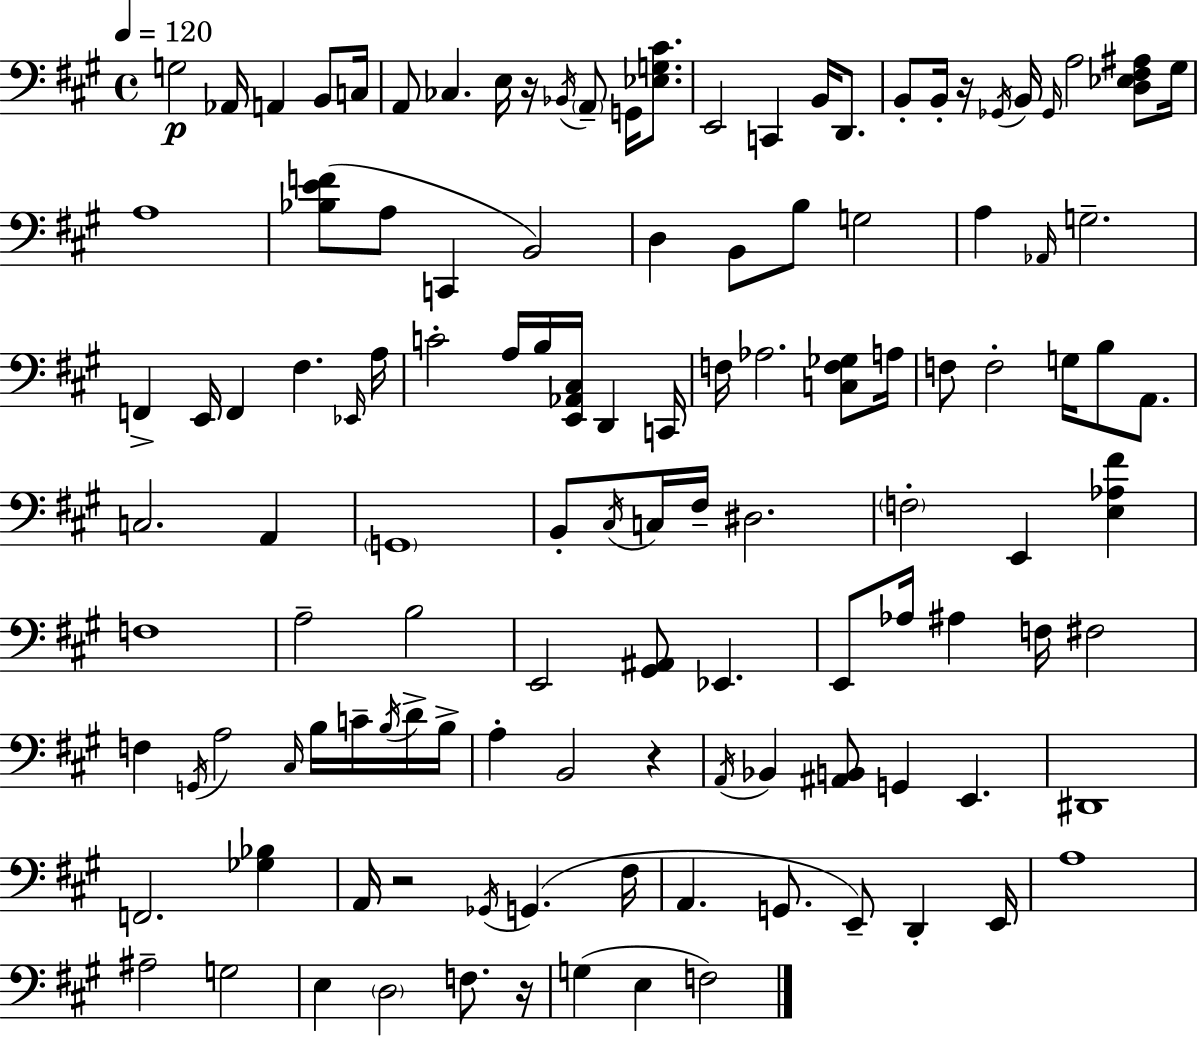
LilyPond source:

{
  \clef bass
  \time 4/4
  \defaultTimeSignature
  \key a \major
  \tempo 4 = 120
  g2\p aes,16 a,4 b,8 c16 | a,8 ces4. e16 r16 \acciaccatura { bes,16 } \parenthesize a,8-- g,16 <ees g cis'>8. | e,2 c,4 b,16 d,8. | b,8-. b,16-. r16 \acciaccatura { ges,16 } b,16 \grace { ges,16 } a2 <d ees fis ais>8 gis16 | \break a1 | <bes e' f'>8( a8 c,4 b,2) | d4 b,8 b8 g2 | a4 \grace { aes,16 } g2.-- | \break f,4-> e,16 f,4 fis4. \grace { ees,16 } a16 | c'2-. a16 b16 <e, aes, cis>16 d,4 c,16 | f16 aes2. <c f ges>8 a16 | f8 f2-. g16 b8 a,8. | \break c2. a,4 | \parenthesize g,1 | b,8-. \acciaccatura { cis16 } c16 fis16-- dis2. | \parenthesize f2-. e,4 <e aes fis'>4 | \break f1 | a2-- b2 | e,2 <gis, ais,>8 ees,4. | e,8 aes16 ais4 f16 fis2 | \break f4 \acciaccatura { g,16 } a2 \grace { cis16 } b16 c'16-- \acciaccatura { b16 } d'16-> b16-> | a4-. b,2 r4 | \acciaccatura { a,16 } bes,4 <ais, b,>8 g,4 e,4. | dis,1 | \break f,2. <ges bes>4 | a,16 r2 \acciaccatura { ges,16 }( g,4. fis16 | a,4. g,8. e,8--) d,4-. e,16 | a1 | \break ais2-- g2 | e4 \parenthesize d2 f8. r16 | g4( e4 f2) | \bar "|."
}